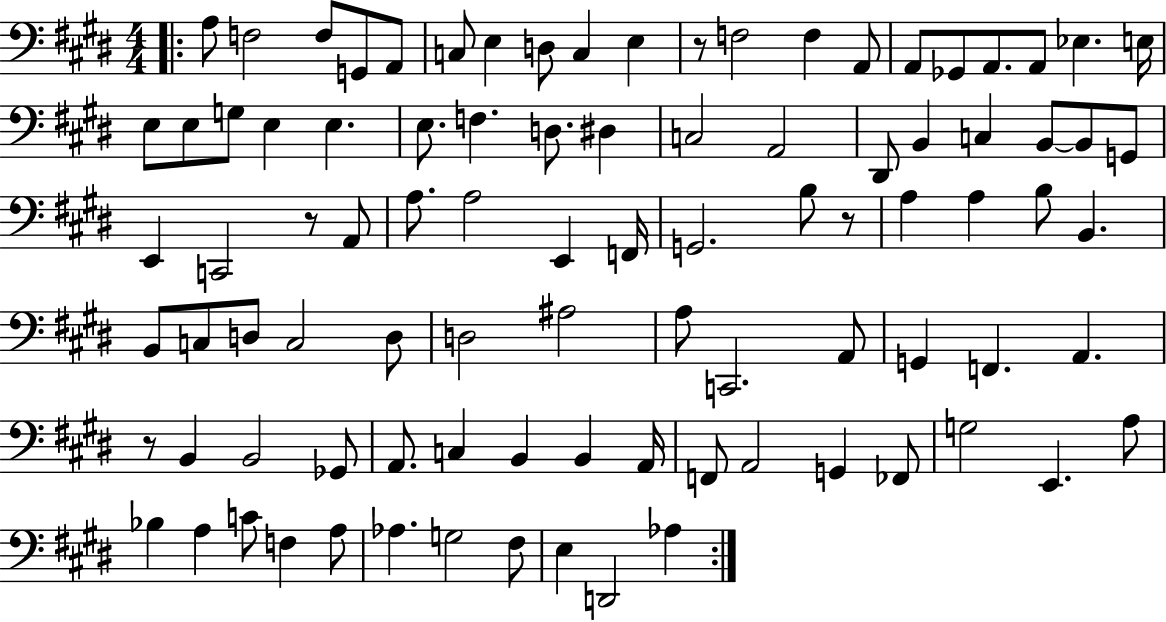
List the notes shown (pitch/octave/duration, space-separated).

A3/e F3/h F3/e G2/e A2/e C3/e E3/q D3/e C3/q E3/q R/e F3/h F3/q A2/e A2/e Gb2/e A2/e. A2/e Eb3/q. E3/s E3/e E3/e G3/e E3/q E3/q. E3/e. F3/q. D3/e. D#3/q C3/h A2/h D#2/e B2/q C3/q B2/e B2/e G2/e E2/q C2/h R/e A2/e A3/e. A3/h E2/q F2/s G2/h. B3/e R/e A3/q A3/q B3/e B2/q. B2/e C3/e D3/e C3/h D3/e D3/h A#3/h A3/e C2/h. A2/e G2/q F2/q. A2/q. R/e B2/q B2/h Gb2/e A2/e. C3/q B2/q B2/q A2/s F2/e A2/h G2/q Fb2/e G3/h E2/q. A3/e Bb3/q A3/q C4/e F3/q A3/e Ab3/q. G3/h F#3/e E3/q D2/h Ab3/q